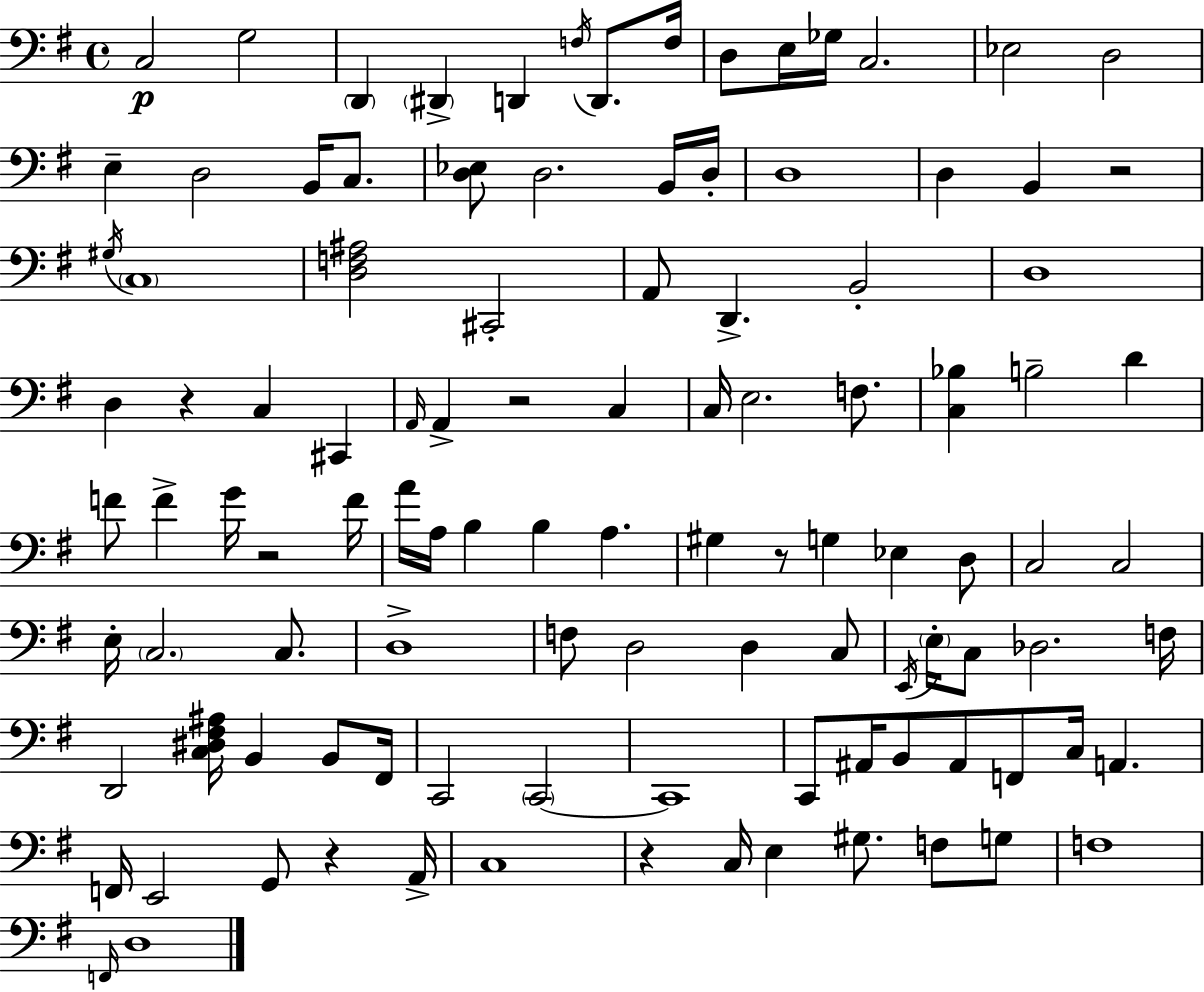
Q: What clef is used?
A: bass